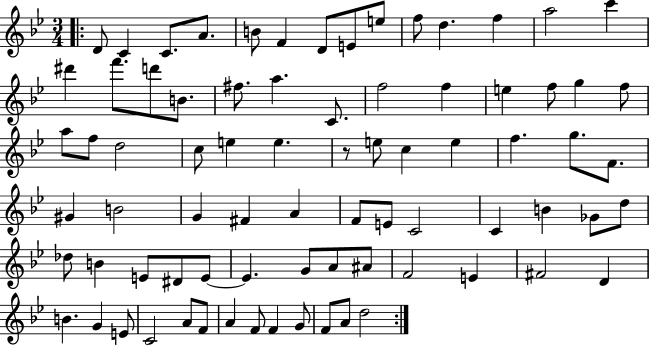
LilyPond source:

{
  \clef treble
  \numericTimeSignature
  \time 3/4
  \key bes \major
  \repeat volta 2 { \bar ".|:" d'8 c'4 c'8. a'8. | b'8 f'4 d'8 e'8 e''8 | f''8 d''4. f''4 | a''2 c'''4 | \break dis'''4 f'''8. d'''8 b'8. | fis''8. a''4. c'8. | f''2 f''4 | e''4 f''8 g''4 f''8 | \break a''8 f''8 d''2 | c''8 e''4 e''4. | r8 e''8 c''4 e''4 | f''4. g''8. f'8. | \break gis'4 b'2 | g'4 fis'4 a'4 | f'8 e'8 c'2 | c'4 b'4 ges'8 d''8 | \break des''8 b'4 e'8 dis'8 e'8~ | e'4. g'8 a'8 ais'8 | f'2 e'4 | fis'2 d'4 | \break b'4. g'4 e'8 | c'2 a'8 f'8 | a'4 f'8 f'4 g'8 | f'8 a'8 d''2 | \break }
}